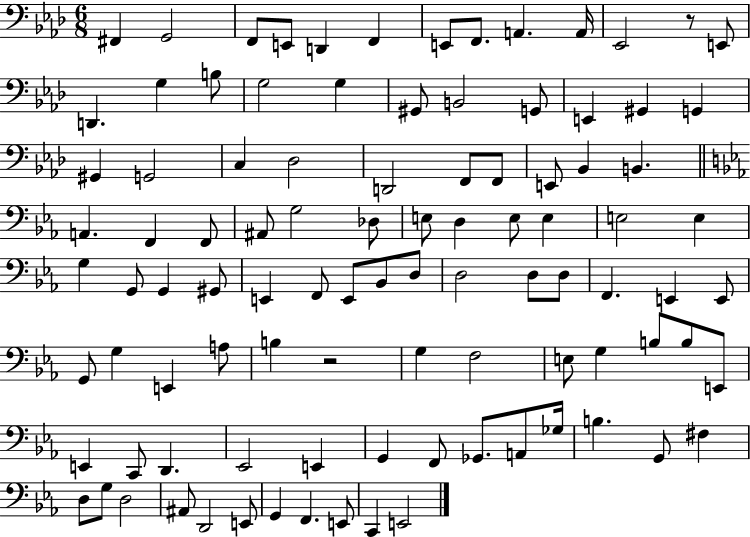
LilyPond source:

{
  \clef bass
  \numericTimeSignature
  \time 6/8
  \key aes \major
  fis,4 g,2 | f,8 e,8 d,4 f,4 | e,8 f,8. a,4. a,16 | ees,2 r8 e,8 | \break d,4. g4 b8 | g2 g4 | gis,8 b,2 g,8 | e,4 gis,4 g,4 | \break gis,4 g,2 | c4 des2 | d,2 f,8 f,8 | e,8 bes,4 b,4. | \break \bar "||" \break \key c \minor a,4. f,4 f,8 | ais,8 g2 des8 | e8 d4 e8 e4 | e2 e4 | \break g4 g,8 g,4 gis,8 | e,4 f,8 e,8 bes,8 d8 | d2 d8 d8 | f,4. e,4 e,8 | \break g,8 g4 e,4 a8 | b4 r2 | g4 f2 | e8 g4 b8 b8 e,8 | \break e,4 c,8 d,4. | ees,2 e,4 | g,4 f,8 ges,8. a,8 ges16 | b4. g,8 fis4 | \break d8 g8 d2 | ais,8 d,2 e,8 | g,4 f,4. e,8 | c,4 e,2 | \break \bar "|."
}